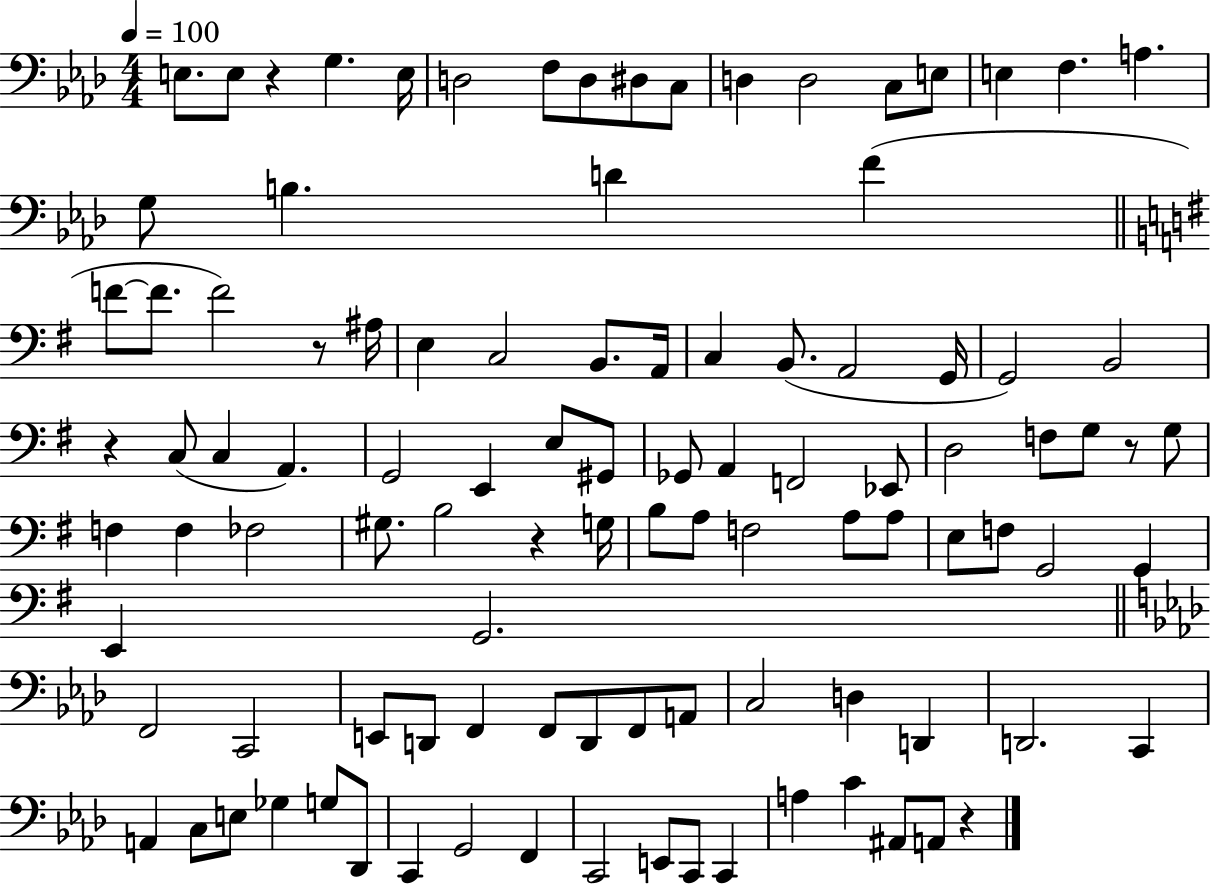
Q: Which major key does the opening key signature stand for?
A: Ab major